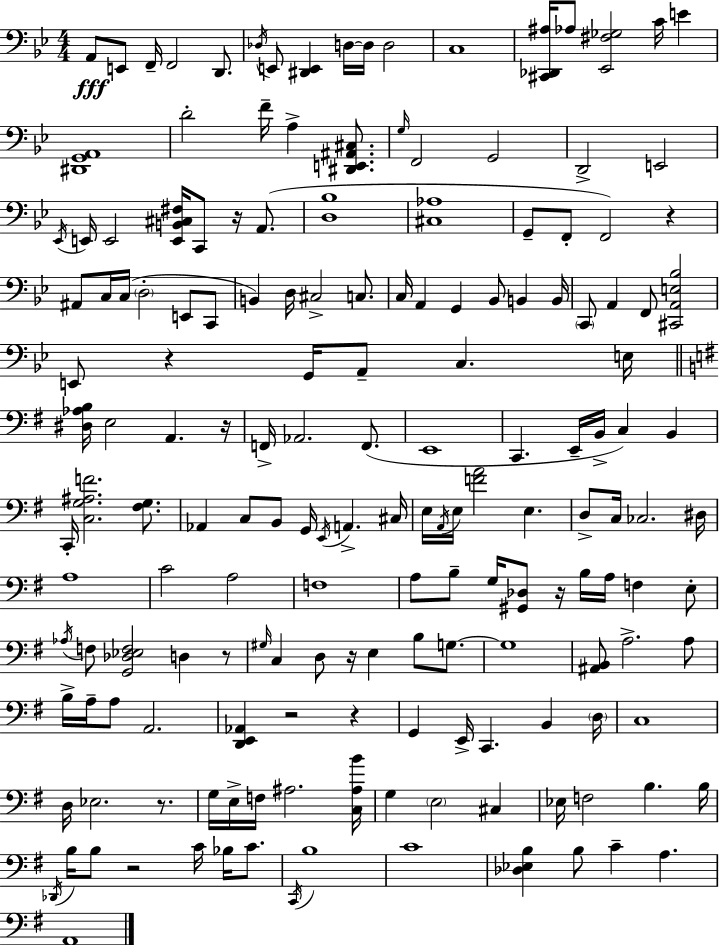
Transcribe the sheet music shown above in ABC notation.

X:1
T:
M:4/4
L:1/8
K:Gm clef=bass
!fff!A,, =E,, !tenuto!F,,/2 F,,4 D,,3/2 | {/_D,/2} =E,, [^D,,=E,,]2 =D,/2- =D,/2 =D,4 | C,8 | [^C,,_D,,^A,]/2 _A, [E,,^F,_G,]4 =C/2 =E2 |
[^D,,G,,A,,]8 | .D4 !tenuto!F/2 !accent!A,2 [^D,,=E,,^A,,^C,]3/2 | {G,/2} F,,4 G,,4 | !accent!D,,4 =E,,4 |
{/E,,/2} =E,,/2 =E,,4 [=E,,=B,,^C,^F,]/2 =C,, z/2 (A,,3/2 | [D,B,]8 | [^C,_A,]8 | !tenuto!G,, .F,, F,,4) z2 |
^A,, C,/2 (C,/2 .D,4 =E,, C,, | =B,,2) D,/2 !accent!^C,4 =C,3/2 | C,/2 A,,2 G,,2 B,, =B,,2 =B,,/2 | C,, A,,2 F,, [^C,,A,,=E,B,]4 |
=E,, z2 G,,/2 !tenuto!A,, C,3 =E,/2 ||
K:Em clef=bass
[^D,_A,B,]/2 E,4 =A,,3 z/2 | !accent!=F,,/2 _A,,6 (=F,,3/2 | E,,8 | C,,3 !tenuto!E,,/2 !accent!B,,/2 C,2) B,,2 |
.C,,/2 [C,G,^A,=F]6 [^F,G,]3/2 | _A,,2 C, B,, G,,/2 {/E,,/2} !accent!=A,,3 ^C,/2 | E,/2 {/A,,/2} E,/2 [=FA]4 E,3 | !accent!D, C,/2 _C,6 ^D,/2 |
A,8 | C4 A,4 | =F,8 | A, !tenuto!B, G,/2 [^G,,_D,] z/2 B,/2 A,/2 =F,2 .E, |
{/_A,/2} =F, [G,,_D,_E,=F,]4 =D,2 z | {^G,/2} C,2 D, z/2 E,2 B, =G,3/2- | G,8 | [^A,,B,,] !accent!=A,6 =A, |
!accent!B,/2 !tenuto!A,/2 A, A,,6 | [D,,E,,_A,,]2 z4 z2 | G,,2 !accent!E,,/2 C,,3 B,,2 D,/2 | C,8 |
D,/2 _E,6 z3/2 | G,/2 !accent!E,/2 =F,/2 ^A,6 [C,^A,B]/2 | G,2 E,4 ^C,2 | _E,/2 =F,4 B,3 B,/2 |
{/_D,,/2} B,/2 B, z4 C/2 _B,/2 C3/2 | {/C,,/2} B,8 | C8 | [_D,_E,B,]2 B, !tenuto!C2 A,3 |
A,,8 |]